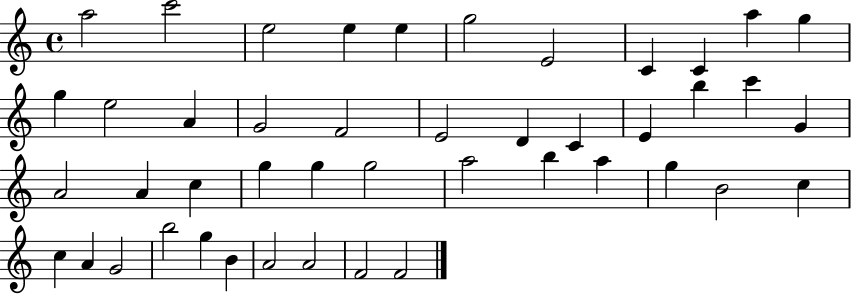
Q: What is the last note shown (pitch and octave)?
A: F4